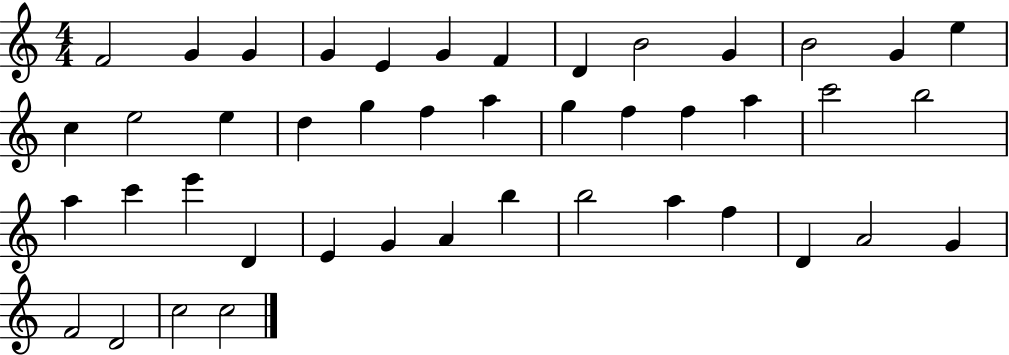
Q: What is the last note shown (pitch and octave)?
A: C5